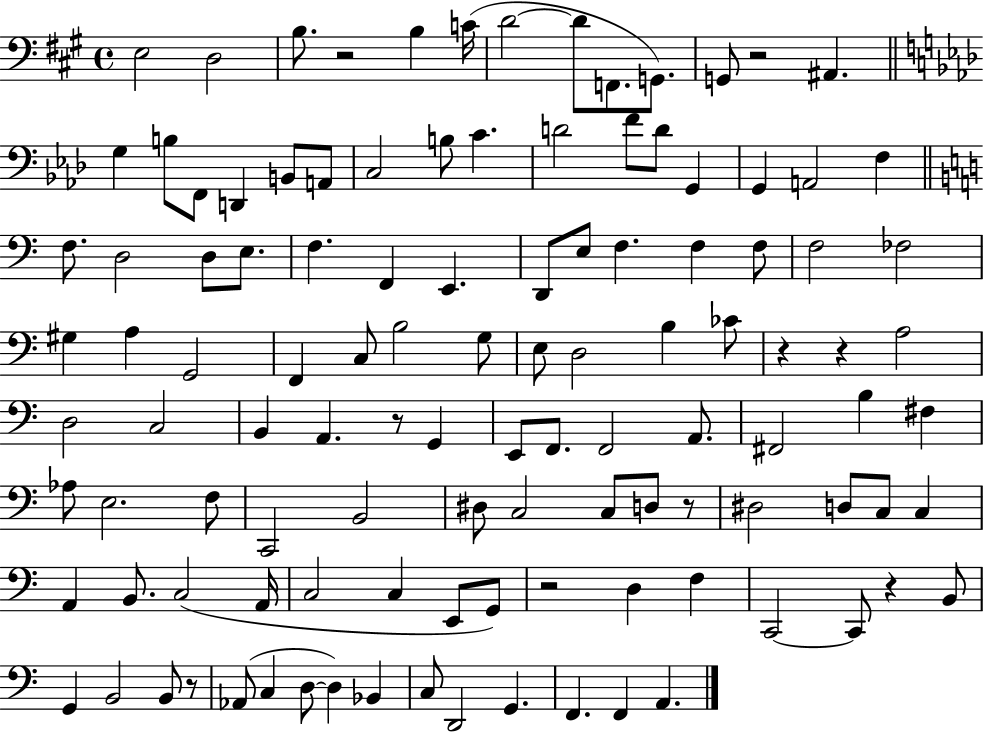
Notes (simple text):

E3/h D3/h B3/e. R/h B3/q C4/s D4/h D4/e F2/e. G2/e. G2/e R/h A#2/q. G3/q B3/e F2/e D2/q B2/e A2/e C3/h B3/e C4/q. D4/h F4/e D4/e G2/q G2/q A2/h F3/q F3/e. D3/h D3/e E3/e. F3/q. F2/q E2/q. D2/e E3/e F3/q. F3/q F3/e F3/h Fb3/h G#3/q A3/q G2/h F2/q C3/e B3/h G3/e E3/e D3/h B3/q Cb4/e R/q R/q A3/h D3/h C3/h B2/q A2/q. R/e G2/q E2/e F2/e. F2/h A2/e. F#2/h B3/q F#3/q Ab3/e E3/h. F3/e C2/h B2/h D#3/e C3/h C3/e D3/e R/e D#3/h D3/e C3/e C3/q A2/q B2/e. C3/h A2/s C3/h C3/q E2/e G2/e R/h D3/q F3/q C2/h C2/e R/q B2/e G2/q B2/h B2/e R/e Ab2/e C3/q D3/e D3/q Bb2/q C3/e D2/h G2/q. F2/q. F2/q A2/q.